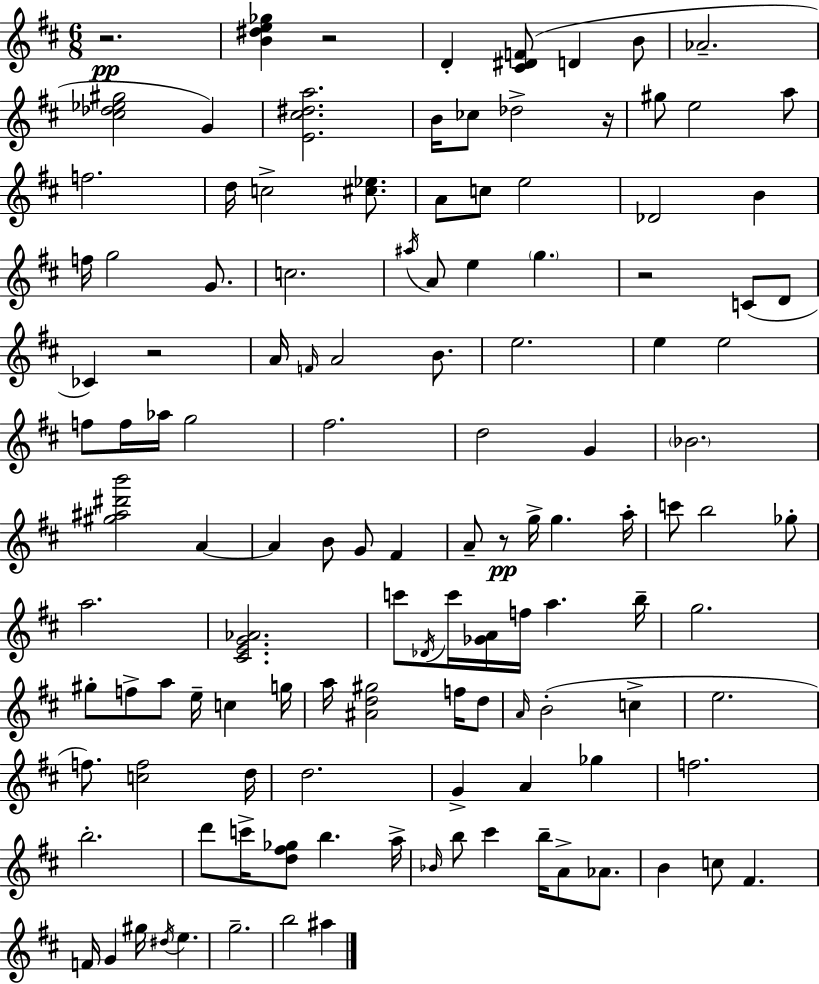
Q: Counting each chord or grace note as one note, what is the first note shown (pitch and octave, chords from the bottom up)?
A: [B4,D#5,E5,Gb5]